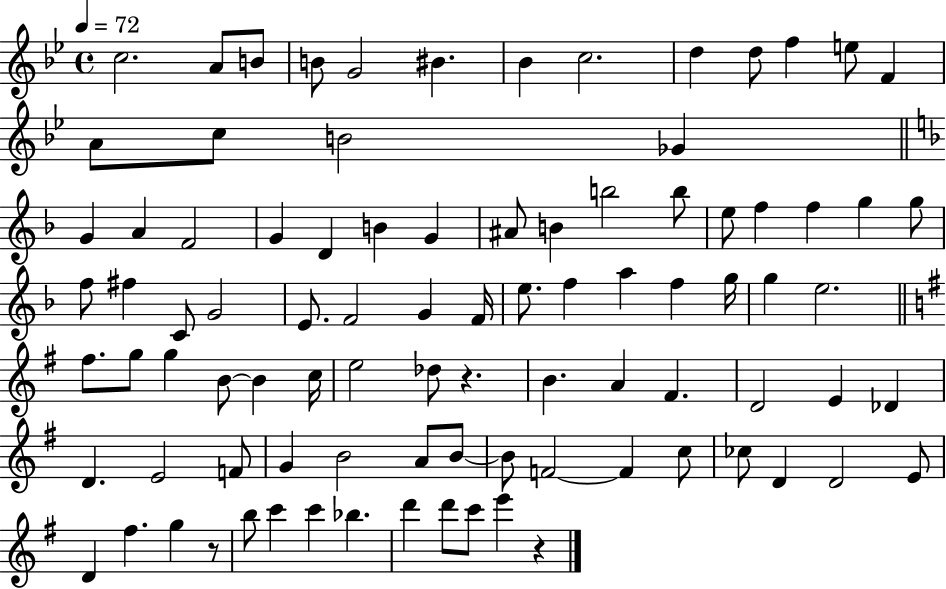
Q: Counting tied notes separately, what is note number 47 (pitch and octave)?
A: G5